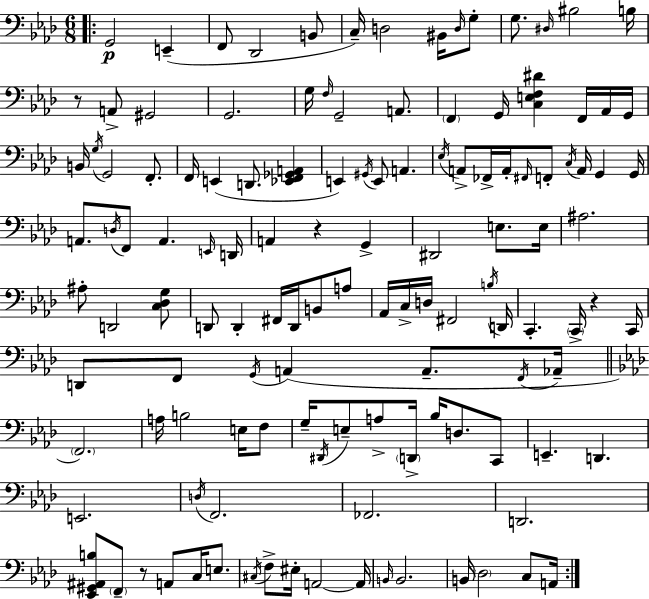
G2/h E2/q F2/e Db2/h B2/e C3/s D3/h B#2/s {D3/s} G3/e G3/e. {D#3/s} B#3/h B3/s R/e A2/e G#2/h G2/h. G3/s {F3/s} G2/h A2/e. F2/q G2/s [C3,E3,F3,D#4]/q F2/s Ab2/s G2/s B2/s {G3/s} G2/h F2/e. F2/s E2/q D2/e. [Eb2,F2,Gb2,A2]/q E2/q {G#2/s} E2/e A2/q. {Eb3/s} A2/e Fb2/s A2/s {F#2/s} F2/e {C3/s} A2/s G2/q G2/s A2/e. {D3/s} F2/e A2/q. {E2/s} D2/s A2/q R/q G2/q D#2/h E3/e. E3/s A#3/h. A#3/e D2/h [C3,Db3,G3]/e D2/e D2/q F#2/s D2/s B2/e A3/e Ab2/s C3/s D3/s F#2/h {B3/s} D2/s C2/q. C2/s R/q C2/s D2/e F2/e {G2/s} A2/q A2/e. {F2/s} Ab2/s F2/h. A3/s B3/h E3/s F3/e G3/s {D#2/s} E3/e A3/e D2/s Bb3/s D3/e. C2/e E2/q. D2/q. E2/h. {D3/s} F2/h. Fb2/h. D2/h. [Eb2,G#2,A#2,B3]/e F2/e R/e A2/e C3/s E3/e. {C#3/s} F3/e E#3/s A2/h A2/s {B2/s} B2/h. B2/s Db3/h C3/e A2/s